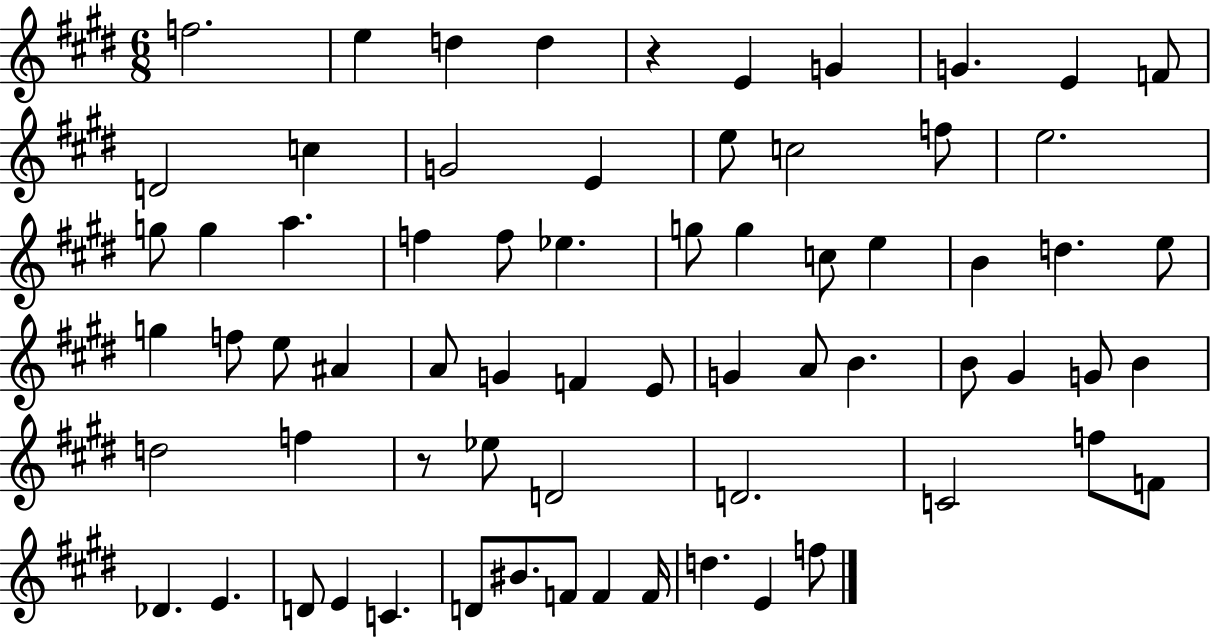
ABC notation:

X:1
T:
M:6/8
L:1/8
K:E
=f6 | e2 =d2 =d2 | z2 E2 =G2 | =G3 E2 =F |
=D4 =c2 | =G4 E2 | e =c4 =f | e6 |
=g =g2 a3 | =f2 =f _e3 | =g =g2 =c e2 | B2 =d3 e |
=g2 =f e ^A2 | A =G2 =F2 E | =G2 A B3 | B G2 =G B2 |
=d4 =f2 | z _e =D4 | =D6 | =C4 =f =F |
_D3 E3 | =D E2 =C3 | =D ^B3/2 =F =F2 =F/2 | =d3 E2 =f |]